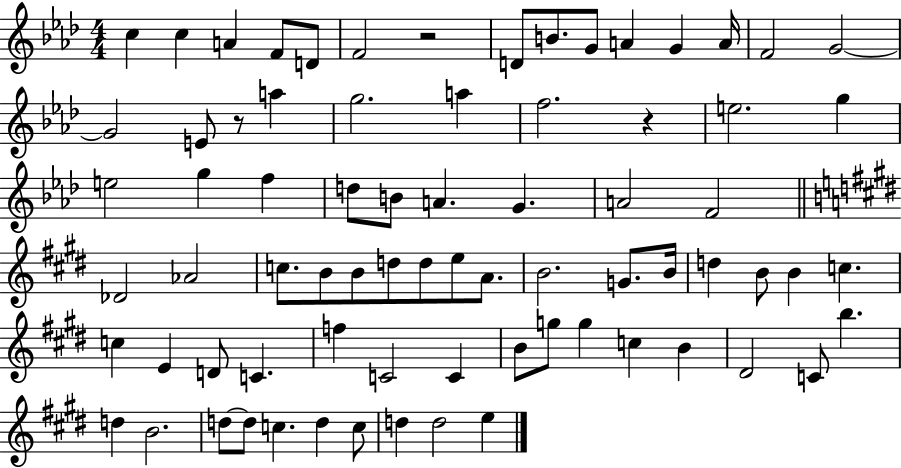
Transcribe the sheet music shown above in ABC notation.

X:1
T:
M:4/4
L:1/8
K:Ab
c2 c2 =A2 F =D | F4 z4 | =D =B3/2 G =A2 G2 =A/2 | F4 G4- |
G4 =E z =a2 | g6 =a2 | f6 z2 | =e6 g2 |
=e4 g2 f2 | =d =B =A3 G3 | =A4 F4 ||
K:E
_D4 _A4 | =c3/2 B B =d =d e A3/2 | B6 =G3/2 B/2 | =d2 B B2 =c3 |
=c2 E2 =D =C3 | =f2 =C4 =C2 | B =g =g2 =c2 B2 | D4 =C b3 |
=d2 B6 | =d- =d =c3 =d2 =c | =d2 =d4 e2 |]